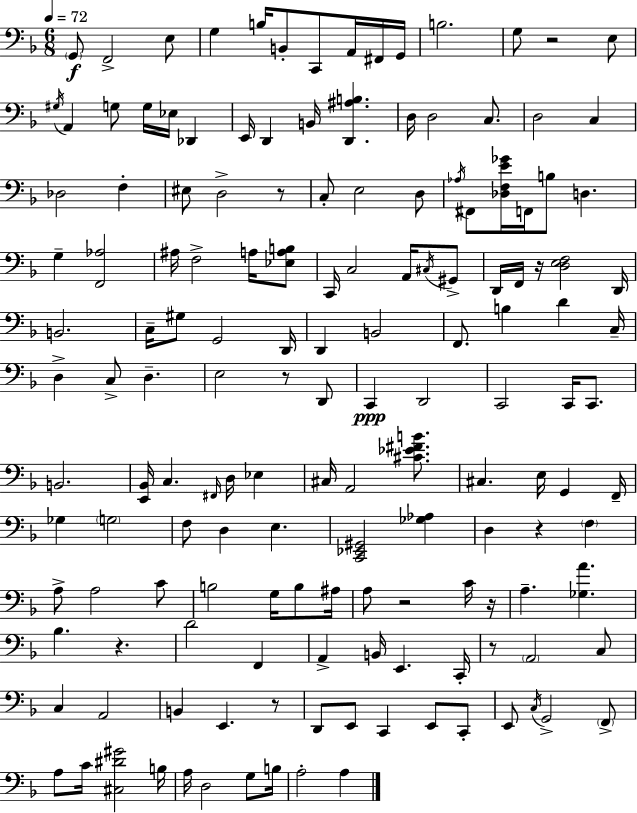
G2/e F2/h E3/e G3/q B3/s B2/e C2/e A2/s F#2/s G2/s B3/h. G3/e R/h E3/e {G#3/s} A2/q G3/e G3/s Eb3/s Db2/q E2/s D2/q B2/s [D2,A#3,B3]/q. D3/s D3/h C3/e. D3/h C3/q Db3/h F3/q E#3/e D3/h R/e C3/e E3/h D3/e {Ab3/s} F#2/e [Db3,F3,E4,Gb4]/s F2/s B3/e D3/q. G3/q [F2,Ab3]/h A#3/s F3/h A3/s [Eb3,A3,B3]/e C2/s C3/h A2/s {C#3/s} G#2/e D2/s F2/s R/s [D3,E3,F3]/h D2/s B2/h. C3/s G#3/e G2/h D2/s D2/q B2/h F2/e. B3/q D4/q C3/s D3/q C3/e D3/q. E3/h R/e D2/e C2/q D2/h C2/h C2/s C2/e. B2/h. [E2,Bb2]/s C3/q. {F#2/s} D3/s Eb3/q C#3/s A2/h [C#4,Eb4,F#4,B4]/e. C#3/q. E3/s G2/q F2/s Gb3/q G3/h F3/e D3/q E3/q. [C2,Eb2,G#2]/h [Gb3,Ab3]/q D3/q R/q F3/q A3/e A3/h C4/e B3/h G3/s B3/e A#3/s A3/e R/h C4/s R/s A3/q. [Gb3,A4]/q. Bb3/q. R/q. D4/h F2/q A2/q B2/s E2/q. C2/s R/e A2/h C3/e C3/q A2/h B2/q E2/q. R/e D2/e E2/e C2/q E2/e C2/e E2/e {C3/s} G2/h F2/e A3/e C4/s [C#3,D#4,G#4]/h B3/s A3/s D3/h G3/e B3/s A3/h A3/q